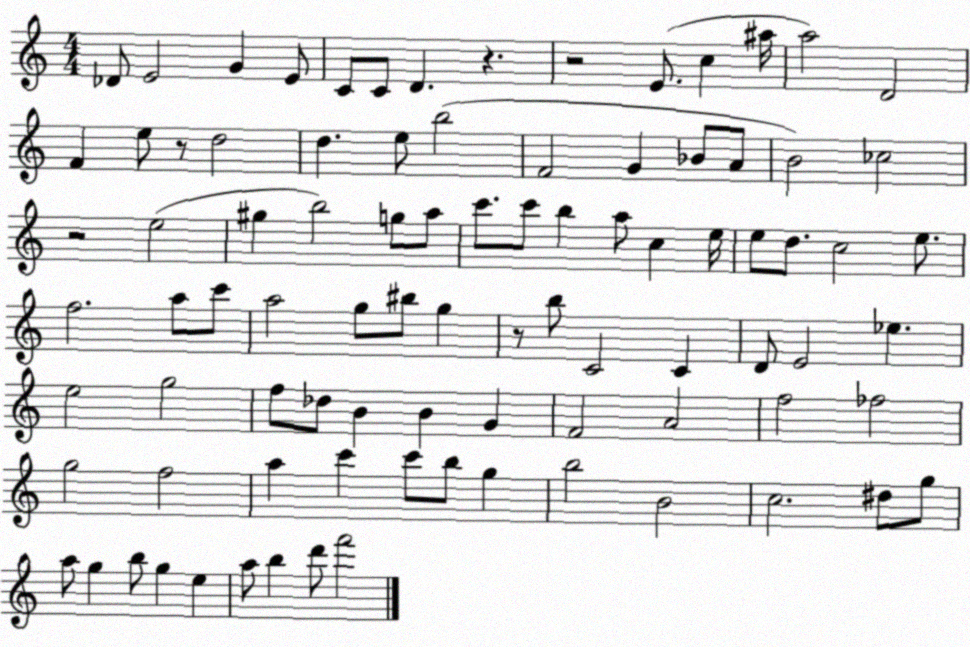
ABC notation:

X:1
T:
M:4/4
L:1/8
K:C
_D E4 G2 E | C C D3 z3 | z4 (E3/2 c2 ^a/2 | a4) D4 |
F2 e z d4 | d3 e (b4 | F4 G2 _B A | B4) _c4 |
z4 (e4 | ^g2 b4) =g a | c'3/2 c' b2 a c2 e/2 | e d3/2 c4 e3/2 |
f6 a c' | a4 g ^b g2 | z b C4 C2 | D E4 _e3 |
e4 g4 | f _d B2 B2 G2 | F4 A4 | f4 _f4 |
g4 f4 | a2 c'2 c' b g2 | b4 B4 | c6 ^d g |
a g2 b g2 e2 | a b2 d' f'4 |]